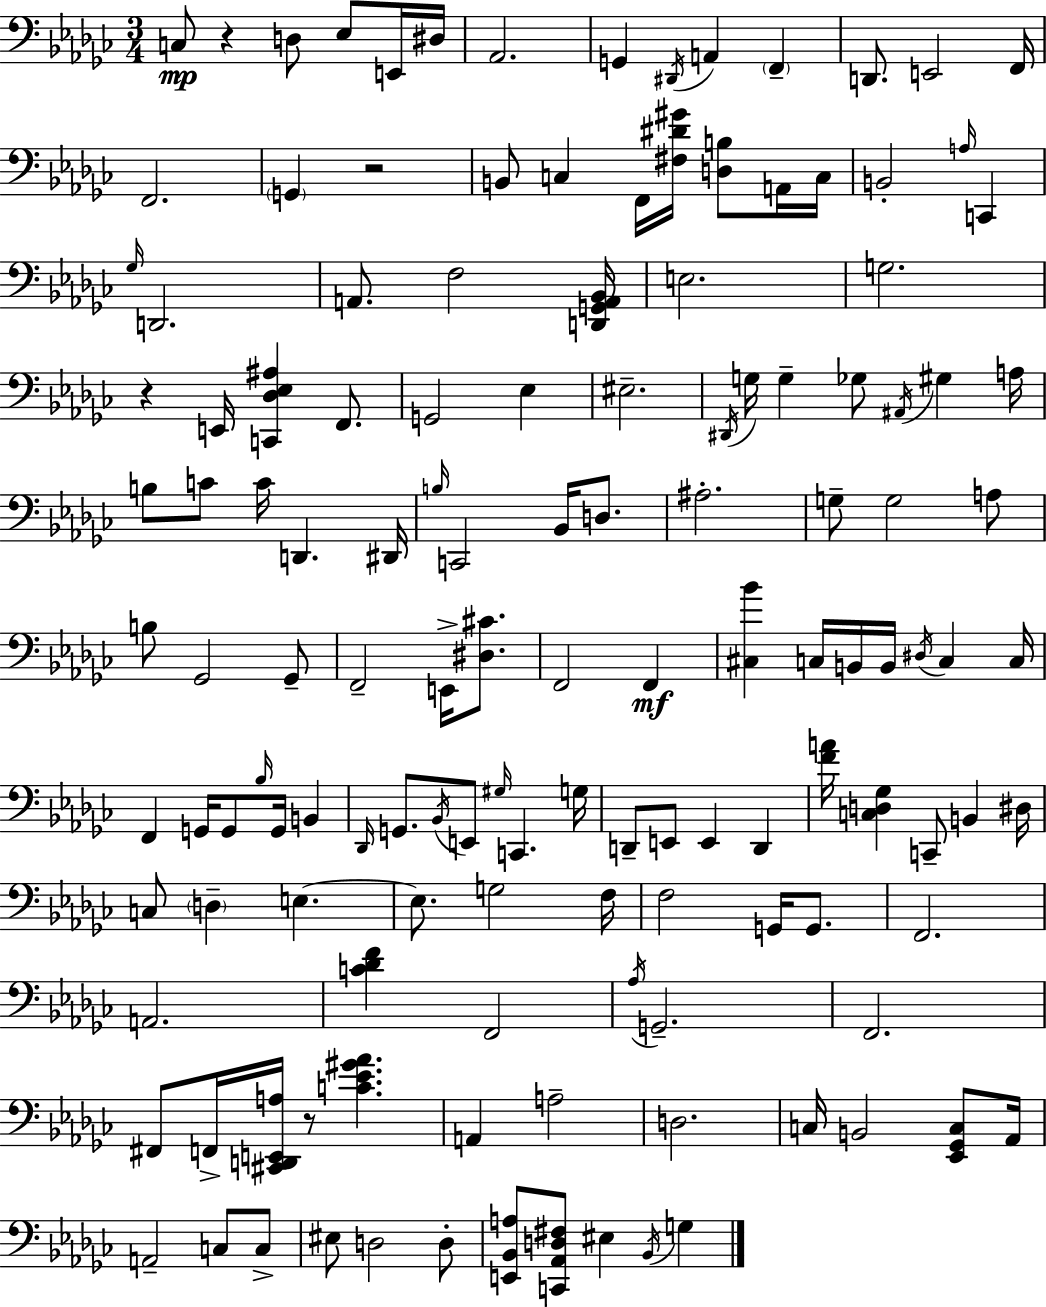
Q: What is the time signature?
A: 3/4